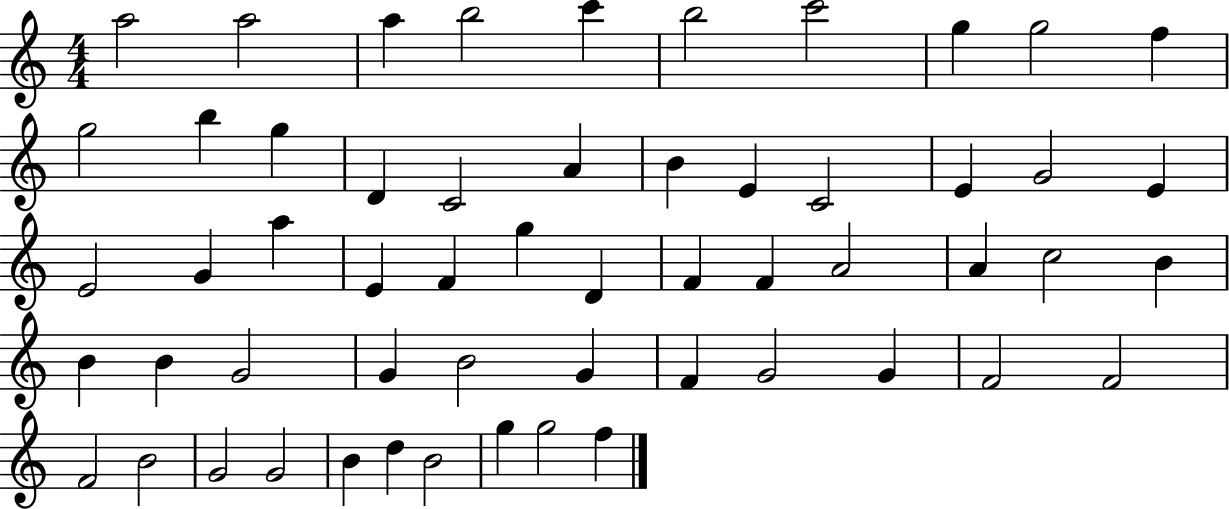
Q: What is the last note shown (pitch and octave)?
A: F5